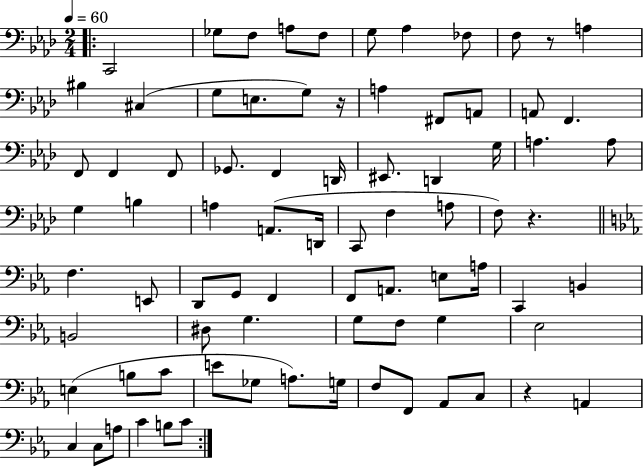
X:1
T:
M:2/4
L:1/8
Q:1/4=60
K:Ab clef=bass
|: C,,4 | _G, F, =A, F, | G, A,2 _F, | F, z =A,2 |
^B,2 (^C,2 | G, =E,3/2 G,) z/2 | =A,2 ^F,, =A,, | =A,, F,,3 |
F,, F,,2 F,, | _G,,3/2 F,,2 =D,,/2 | ^E,,3/2 =D,,2 G,/2 | =A,3 =A, |
G,2 =B,2 | =A,2 (=A,,3/2 =D,,/2 | C,, F,2 =A, | F,) z3 ||
K:Eb clef=bass
F,3 =E,, | D,, G,, F,,2 | F,, =A,,3/2 =E, =A,/2 | C,,2 =B,,2 |
=B,,4 | ^D, G,3 | G, F, G,2 | E,4 |
(=E,2 =B, C | =E _G, =A,3/2) =G,/2 | F, F,, A,, C, | z2 =A,,2 |
C,2 C, =A, | C2 =B, C :|